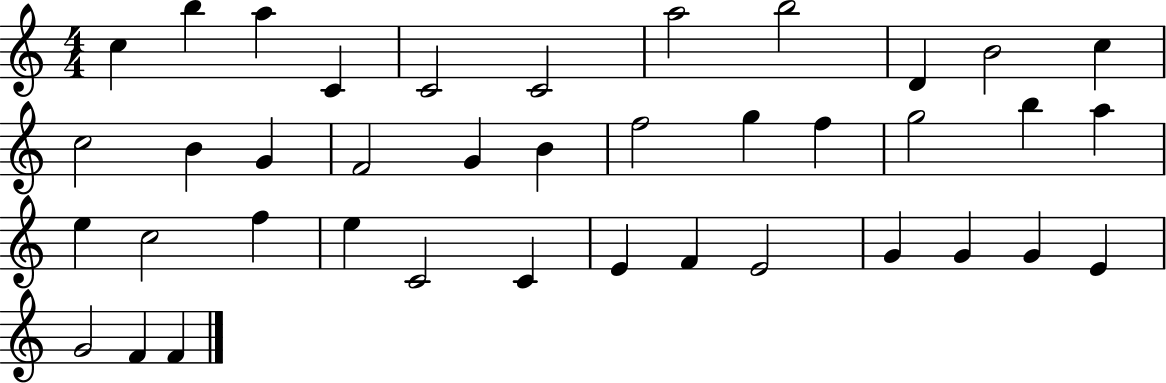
{
  \clef treble
  \numericTimeSignature
  \time 4/4
  \key c \major
  c''4 b''4 a''4 c'4 | c'2 c'2 | a''2 b''2 | d'4 b'2 c''4 | \break c''2 b'4 g'4 | f'2 g'4 b'4 | f''2 g''4 f''4 | g''2 b''4 a''4 | \break e''4 c''2 f''4 | e''4 c'2 c'4 | e'4 f'4 e'2 | g'4 g'4 g'4 e'4 | \break g'2 f'4 f'4 | \bar "|."
}